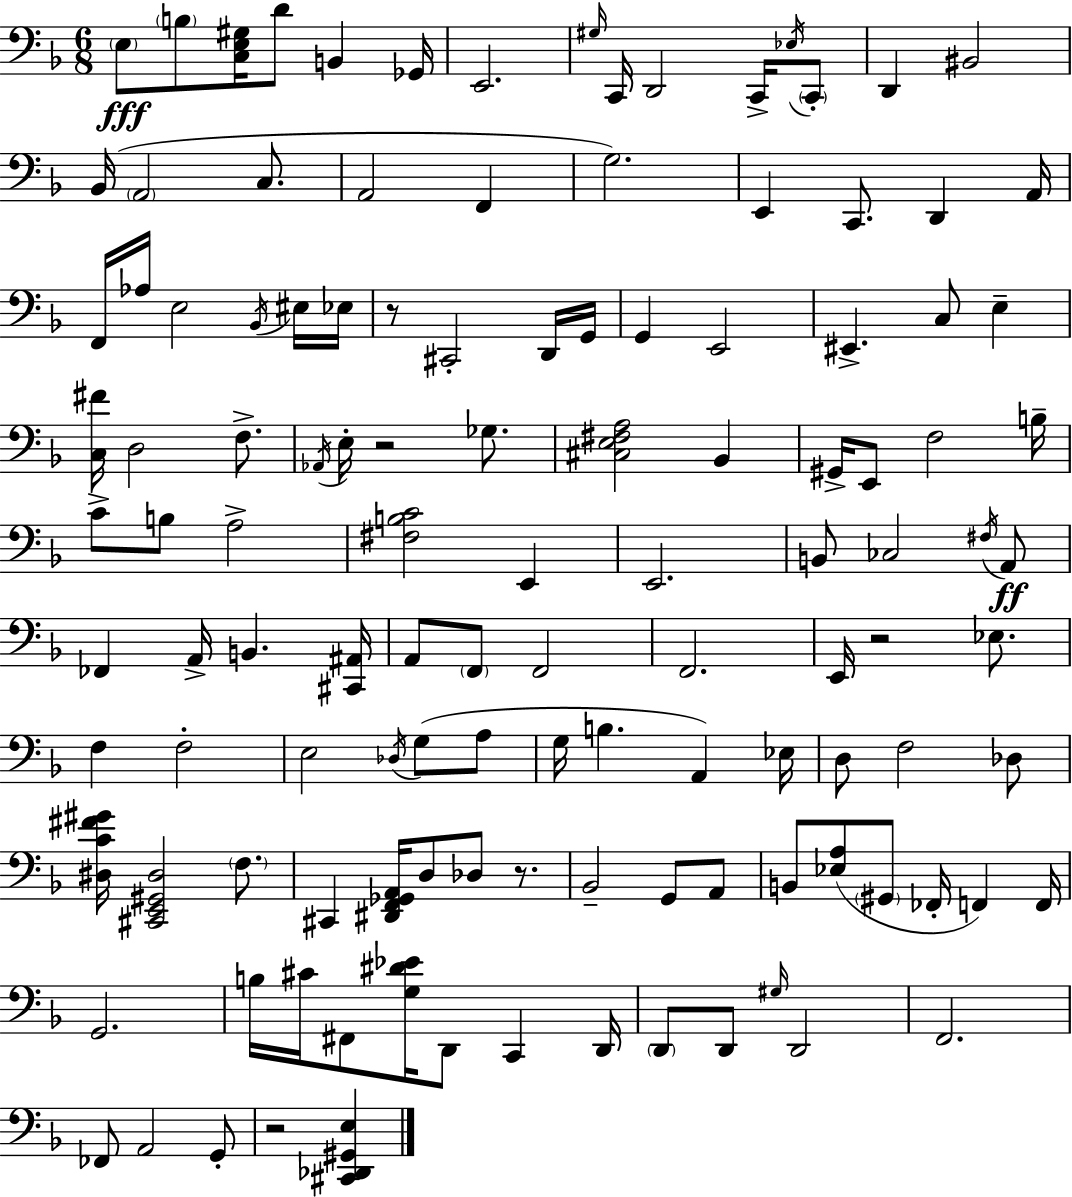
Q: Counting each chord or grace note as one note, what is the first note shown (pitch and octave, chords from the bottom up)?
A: E3